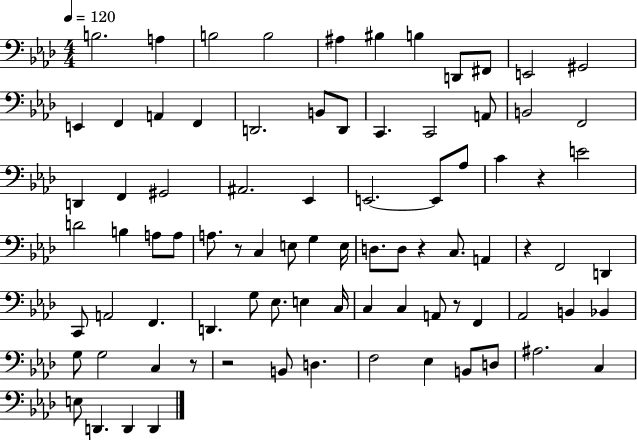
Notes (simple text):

B3/h. A3/q B3/h B3/h A#3/q B#3/q B3/q D2/e F#2/e E2/h G#2/h E2/q F2/q A2/q F2/q D2/h. B2/e D2/e C2/q. C2/h A2/e B2/h F2/h D2/q F2/q G#2/h A#2/h. Eb2/q E2/h. E2/e Ab3/e C4/q R/q E4/h D4/h B3/q A3/e A3/e A3/e. R/e C3/q E3/e G3/q E3/s D3/e. D3/e R/q C3/e. A2/q R/q F2/h D2/q C2/e A2/h F2/q. D2/q. G3/e Eb3/e. E3/q C3/s C3/q C3/q A2/e R/e F2/q Ab2/h B2/q Bb2/q G3/e G3/h C3/q R/e R/h B2/e D3/q. F3/h Eb3/q B2/e D3/e A#3/h. C3/q E3/e D2/q. D2/q D2/q